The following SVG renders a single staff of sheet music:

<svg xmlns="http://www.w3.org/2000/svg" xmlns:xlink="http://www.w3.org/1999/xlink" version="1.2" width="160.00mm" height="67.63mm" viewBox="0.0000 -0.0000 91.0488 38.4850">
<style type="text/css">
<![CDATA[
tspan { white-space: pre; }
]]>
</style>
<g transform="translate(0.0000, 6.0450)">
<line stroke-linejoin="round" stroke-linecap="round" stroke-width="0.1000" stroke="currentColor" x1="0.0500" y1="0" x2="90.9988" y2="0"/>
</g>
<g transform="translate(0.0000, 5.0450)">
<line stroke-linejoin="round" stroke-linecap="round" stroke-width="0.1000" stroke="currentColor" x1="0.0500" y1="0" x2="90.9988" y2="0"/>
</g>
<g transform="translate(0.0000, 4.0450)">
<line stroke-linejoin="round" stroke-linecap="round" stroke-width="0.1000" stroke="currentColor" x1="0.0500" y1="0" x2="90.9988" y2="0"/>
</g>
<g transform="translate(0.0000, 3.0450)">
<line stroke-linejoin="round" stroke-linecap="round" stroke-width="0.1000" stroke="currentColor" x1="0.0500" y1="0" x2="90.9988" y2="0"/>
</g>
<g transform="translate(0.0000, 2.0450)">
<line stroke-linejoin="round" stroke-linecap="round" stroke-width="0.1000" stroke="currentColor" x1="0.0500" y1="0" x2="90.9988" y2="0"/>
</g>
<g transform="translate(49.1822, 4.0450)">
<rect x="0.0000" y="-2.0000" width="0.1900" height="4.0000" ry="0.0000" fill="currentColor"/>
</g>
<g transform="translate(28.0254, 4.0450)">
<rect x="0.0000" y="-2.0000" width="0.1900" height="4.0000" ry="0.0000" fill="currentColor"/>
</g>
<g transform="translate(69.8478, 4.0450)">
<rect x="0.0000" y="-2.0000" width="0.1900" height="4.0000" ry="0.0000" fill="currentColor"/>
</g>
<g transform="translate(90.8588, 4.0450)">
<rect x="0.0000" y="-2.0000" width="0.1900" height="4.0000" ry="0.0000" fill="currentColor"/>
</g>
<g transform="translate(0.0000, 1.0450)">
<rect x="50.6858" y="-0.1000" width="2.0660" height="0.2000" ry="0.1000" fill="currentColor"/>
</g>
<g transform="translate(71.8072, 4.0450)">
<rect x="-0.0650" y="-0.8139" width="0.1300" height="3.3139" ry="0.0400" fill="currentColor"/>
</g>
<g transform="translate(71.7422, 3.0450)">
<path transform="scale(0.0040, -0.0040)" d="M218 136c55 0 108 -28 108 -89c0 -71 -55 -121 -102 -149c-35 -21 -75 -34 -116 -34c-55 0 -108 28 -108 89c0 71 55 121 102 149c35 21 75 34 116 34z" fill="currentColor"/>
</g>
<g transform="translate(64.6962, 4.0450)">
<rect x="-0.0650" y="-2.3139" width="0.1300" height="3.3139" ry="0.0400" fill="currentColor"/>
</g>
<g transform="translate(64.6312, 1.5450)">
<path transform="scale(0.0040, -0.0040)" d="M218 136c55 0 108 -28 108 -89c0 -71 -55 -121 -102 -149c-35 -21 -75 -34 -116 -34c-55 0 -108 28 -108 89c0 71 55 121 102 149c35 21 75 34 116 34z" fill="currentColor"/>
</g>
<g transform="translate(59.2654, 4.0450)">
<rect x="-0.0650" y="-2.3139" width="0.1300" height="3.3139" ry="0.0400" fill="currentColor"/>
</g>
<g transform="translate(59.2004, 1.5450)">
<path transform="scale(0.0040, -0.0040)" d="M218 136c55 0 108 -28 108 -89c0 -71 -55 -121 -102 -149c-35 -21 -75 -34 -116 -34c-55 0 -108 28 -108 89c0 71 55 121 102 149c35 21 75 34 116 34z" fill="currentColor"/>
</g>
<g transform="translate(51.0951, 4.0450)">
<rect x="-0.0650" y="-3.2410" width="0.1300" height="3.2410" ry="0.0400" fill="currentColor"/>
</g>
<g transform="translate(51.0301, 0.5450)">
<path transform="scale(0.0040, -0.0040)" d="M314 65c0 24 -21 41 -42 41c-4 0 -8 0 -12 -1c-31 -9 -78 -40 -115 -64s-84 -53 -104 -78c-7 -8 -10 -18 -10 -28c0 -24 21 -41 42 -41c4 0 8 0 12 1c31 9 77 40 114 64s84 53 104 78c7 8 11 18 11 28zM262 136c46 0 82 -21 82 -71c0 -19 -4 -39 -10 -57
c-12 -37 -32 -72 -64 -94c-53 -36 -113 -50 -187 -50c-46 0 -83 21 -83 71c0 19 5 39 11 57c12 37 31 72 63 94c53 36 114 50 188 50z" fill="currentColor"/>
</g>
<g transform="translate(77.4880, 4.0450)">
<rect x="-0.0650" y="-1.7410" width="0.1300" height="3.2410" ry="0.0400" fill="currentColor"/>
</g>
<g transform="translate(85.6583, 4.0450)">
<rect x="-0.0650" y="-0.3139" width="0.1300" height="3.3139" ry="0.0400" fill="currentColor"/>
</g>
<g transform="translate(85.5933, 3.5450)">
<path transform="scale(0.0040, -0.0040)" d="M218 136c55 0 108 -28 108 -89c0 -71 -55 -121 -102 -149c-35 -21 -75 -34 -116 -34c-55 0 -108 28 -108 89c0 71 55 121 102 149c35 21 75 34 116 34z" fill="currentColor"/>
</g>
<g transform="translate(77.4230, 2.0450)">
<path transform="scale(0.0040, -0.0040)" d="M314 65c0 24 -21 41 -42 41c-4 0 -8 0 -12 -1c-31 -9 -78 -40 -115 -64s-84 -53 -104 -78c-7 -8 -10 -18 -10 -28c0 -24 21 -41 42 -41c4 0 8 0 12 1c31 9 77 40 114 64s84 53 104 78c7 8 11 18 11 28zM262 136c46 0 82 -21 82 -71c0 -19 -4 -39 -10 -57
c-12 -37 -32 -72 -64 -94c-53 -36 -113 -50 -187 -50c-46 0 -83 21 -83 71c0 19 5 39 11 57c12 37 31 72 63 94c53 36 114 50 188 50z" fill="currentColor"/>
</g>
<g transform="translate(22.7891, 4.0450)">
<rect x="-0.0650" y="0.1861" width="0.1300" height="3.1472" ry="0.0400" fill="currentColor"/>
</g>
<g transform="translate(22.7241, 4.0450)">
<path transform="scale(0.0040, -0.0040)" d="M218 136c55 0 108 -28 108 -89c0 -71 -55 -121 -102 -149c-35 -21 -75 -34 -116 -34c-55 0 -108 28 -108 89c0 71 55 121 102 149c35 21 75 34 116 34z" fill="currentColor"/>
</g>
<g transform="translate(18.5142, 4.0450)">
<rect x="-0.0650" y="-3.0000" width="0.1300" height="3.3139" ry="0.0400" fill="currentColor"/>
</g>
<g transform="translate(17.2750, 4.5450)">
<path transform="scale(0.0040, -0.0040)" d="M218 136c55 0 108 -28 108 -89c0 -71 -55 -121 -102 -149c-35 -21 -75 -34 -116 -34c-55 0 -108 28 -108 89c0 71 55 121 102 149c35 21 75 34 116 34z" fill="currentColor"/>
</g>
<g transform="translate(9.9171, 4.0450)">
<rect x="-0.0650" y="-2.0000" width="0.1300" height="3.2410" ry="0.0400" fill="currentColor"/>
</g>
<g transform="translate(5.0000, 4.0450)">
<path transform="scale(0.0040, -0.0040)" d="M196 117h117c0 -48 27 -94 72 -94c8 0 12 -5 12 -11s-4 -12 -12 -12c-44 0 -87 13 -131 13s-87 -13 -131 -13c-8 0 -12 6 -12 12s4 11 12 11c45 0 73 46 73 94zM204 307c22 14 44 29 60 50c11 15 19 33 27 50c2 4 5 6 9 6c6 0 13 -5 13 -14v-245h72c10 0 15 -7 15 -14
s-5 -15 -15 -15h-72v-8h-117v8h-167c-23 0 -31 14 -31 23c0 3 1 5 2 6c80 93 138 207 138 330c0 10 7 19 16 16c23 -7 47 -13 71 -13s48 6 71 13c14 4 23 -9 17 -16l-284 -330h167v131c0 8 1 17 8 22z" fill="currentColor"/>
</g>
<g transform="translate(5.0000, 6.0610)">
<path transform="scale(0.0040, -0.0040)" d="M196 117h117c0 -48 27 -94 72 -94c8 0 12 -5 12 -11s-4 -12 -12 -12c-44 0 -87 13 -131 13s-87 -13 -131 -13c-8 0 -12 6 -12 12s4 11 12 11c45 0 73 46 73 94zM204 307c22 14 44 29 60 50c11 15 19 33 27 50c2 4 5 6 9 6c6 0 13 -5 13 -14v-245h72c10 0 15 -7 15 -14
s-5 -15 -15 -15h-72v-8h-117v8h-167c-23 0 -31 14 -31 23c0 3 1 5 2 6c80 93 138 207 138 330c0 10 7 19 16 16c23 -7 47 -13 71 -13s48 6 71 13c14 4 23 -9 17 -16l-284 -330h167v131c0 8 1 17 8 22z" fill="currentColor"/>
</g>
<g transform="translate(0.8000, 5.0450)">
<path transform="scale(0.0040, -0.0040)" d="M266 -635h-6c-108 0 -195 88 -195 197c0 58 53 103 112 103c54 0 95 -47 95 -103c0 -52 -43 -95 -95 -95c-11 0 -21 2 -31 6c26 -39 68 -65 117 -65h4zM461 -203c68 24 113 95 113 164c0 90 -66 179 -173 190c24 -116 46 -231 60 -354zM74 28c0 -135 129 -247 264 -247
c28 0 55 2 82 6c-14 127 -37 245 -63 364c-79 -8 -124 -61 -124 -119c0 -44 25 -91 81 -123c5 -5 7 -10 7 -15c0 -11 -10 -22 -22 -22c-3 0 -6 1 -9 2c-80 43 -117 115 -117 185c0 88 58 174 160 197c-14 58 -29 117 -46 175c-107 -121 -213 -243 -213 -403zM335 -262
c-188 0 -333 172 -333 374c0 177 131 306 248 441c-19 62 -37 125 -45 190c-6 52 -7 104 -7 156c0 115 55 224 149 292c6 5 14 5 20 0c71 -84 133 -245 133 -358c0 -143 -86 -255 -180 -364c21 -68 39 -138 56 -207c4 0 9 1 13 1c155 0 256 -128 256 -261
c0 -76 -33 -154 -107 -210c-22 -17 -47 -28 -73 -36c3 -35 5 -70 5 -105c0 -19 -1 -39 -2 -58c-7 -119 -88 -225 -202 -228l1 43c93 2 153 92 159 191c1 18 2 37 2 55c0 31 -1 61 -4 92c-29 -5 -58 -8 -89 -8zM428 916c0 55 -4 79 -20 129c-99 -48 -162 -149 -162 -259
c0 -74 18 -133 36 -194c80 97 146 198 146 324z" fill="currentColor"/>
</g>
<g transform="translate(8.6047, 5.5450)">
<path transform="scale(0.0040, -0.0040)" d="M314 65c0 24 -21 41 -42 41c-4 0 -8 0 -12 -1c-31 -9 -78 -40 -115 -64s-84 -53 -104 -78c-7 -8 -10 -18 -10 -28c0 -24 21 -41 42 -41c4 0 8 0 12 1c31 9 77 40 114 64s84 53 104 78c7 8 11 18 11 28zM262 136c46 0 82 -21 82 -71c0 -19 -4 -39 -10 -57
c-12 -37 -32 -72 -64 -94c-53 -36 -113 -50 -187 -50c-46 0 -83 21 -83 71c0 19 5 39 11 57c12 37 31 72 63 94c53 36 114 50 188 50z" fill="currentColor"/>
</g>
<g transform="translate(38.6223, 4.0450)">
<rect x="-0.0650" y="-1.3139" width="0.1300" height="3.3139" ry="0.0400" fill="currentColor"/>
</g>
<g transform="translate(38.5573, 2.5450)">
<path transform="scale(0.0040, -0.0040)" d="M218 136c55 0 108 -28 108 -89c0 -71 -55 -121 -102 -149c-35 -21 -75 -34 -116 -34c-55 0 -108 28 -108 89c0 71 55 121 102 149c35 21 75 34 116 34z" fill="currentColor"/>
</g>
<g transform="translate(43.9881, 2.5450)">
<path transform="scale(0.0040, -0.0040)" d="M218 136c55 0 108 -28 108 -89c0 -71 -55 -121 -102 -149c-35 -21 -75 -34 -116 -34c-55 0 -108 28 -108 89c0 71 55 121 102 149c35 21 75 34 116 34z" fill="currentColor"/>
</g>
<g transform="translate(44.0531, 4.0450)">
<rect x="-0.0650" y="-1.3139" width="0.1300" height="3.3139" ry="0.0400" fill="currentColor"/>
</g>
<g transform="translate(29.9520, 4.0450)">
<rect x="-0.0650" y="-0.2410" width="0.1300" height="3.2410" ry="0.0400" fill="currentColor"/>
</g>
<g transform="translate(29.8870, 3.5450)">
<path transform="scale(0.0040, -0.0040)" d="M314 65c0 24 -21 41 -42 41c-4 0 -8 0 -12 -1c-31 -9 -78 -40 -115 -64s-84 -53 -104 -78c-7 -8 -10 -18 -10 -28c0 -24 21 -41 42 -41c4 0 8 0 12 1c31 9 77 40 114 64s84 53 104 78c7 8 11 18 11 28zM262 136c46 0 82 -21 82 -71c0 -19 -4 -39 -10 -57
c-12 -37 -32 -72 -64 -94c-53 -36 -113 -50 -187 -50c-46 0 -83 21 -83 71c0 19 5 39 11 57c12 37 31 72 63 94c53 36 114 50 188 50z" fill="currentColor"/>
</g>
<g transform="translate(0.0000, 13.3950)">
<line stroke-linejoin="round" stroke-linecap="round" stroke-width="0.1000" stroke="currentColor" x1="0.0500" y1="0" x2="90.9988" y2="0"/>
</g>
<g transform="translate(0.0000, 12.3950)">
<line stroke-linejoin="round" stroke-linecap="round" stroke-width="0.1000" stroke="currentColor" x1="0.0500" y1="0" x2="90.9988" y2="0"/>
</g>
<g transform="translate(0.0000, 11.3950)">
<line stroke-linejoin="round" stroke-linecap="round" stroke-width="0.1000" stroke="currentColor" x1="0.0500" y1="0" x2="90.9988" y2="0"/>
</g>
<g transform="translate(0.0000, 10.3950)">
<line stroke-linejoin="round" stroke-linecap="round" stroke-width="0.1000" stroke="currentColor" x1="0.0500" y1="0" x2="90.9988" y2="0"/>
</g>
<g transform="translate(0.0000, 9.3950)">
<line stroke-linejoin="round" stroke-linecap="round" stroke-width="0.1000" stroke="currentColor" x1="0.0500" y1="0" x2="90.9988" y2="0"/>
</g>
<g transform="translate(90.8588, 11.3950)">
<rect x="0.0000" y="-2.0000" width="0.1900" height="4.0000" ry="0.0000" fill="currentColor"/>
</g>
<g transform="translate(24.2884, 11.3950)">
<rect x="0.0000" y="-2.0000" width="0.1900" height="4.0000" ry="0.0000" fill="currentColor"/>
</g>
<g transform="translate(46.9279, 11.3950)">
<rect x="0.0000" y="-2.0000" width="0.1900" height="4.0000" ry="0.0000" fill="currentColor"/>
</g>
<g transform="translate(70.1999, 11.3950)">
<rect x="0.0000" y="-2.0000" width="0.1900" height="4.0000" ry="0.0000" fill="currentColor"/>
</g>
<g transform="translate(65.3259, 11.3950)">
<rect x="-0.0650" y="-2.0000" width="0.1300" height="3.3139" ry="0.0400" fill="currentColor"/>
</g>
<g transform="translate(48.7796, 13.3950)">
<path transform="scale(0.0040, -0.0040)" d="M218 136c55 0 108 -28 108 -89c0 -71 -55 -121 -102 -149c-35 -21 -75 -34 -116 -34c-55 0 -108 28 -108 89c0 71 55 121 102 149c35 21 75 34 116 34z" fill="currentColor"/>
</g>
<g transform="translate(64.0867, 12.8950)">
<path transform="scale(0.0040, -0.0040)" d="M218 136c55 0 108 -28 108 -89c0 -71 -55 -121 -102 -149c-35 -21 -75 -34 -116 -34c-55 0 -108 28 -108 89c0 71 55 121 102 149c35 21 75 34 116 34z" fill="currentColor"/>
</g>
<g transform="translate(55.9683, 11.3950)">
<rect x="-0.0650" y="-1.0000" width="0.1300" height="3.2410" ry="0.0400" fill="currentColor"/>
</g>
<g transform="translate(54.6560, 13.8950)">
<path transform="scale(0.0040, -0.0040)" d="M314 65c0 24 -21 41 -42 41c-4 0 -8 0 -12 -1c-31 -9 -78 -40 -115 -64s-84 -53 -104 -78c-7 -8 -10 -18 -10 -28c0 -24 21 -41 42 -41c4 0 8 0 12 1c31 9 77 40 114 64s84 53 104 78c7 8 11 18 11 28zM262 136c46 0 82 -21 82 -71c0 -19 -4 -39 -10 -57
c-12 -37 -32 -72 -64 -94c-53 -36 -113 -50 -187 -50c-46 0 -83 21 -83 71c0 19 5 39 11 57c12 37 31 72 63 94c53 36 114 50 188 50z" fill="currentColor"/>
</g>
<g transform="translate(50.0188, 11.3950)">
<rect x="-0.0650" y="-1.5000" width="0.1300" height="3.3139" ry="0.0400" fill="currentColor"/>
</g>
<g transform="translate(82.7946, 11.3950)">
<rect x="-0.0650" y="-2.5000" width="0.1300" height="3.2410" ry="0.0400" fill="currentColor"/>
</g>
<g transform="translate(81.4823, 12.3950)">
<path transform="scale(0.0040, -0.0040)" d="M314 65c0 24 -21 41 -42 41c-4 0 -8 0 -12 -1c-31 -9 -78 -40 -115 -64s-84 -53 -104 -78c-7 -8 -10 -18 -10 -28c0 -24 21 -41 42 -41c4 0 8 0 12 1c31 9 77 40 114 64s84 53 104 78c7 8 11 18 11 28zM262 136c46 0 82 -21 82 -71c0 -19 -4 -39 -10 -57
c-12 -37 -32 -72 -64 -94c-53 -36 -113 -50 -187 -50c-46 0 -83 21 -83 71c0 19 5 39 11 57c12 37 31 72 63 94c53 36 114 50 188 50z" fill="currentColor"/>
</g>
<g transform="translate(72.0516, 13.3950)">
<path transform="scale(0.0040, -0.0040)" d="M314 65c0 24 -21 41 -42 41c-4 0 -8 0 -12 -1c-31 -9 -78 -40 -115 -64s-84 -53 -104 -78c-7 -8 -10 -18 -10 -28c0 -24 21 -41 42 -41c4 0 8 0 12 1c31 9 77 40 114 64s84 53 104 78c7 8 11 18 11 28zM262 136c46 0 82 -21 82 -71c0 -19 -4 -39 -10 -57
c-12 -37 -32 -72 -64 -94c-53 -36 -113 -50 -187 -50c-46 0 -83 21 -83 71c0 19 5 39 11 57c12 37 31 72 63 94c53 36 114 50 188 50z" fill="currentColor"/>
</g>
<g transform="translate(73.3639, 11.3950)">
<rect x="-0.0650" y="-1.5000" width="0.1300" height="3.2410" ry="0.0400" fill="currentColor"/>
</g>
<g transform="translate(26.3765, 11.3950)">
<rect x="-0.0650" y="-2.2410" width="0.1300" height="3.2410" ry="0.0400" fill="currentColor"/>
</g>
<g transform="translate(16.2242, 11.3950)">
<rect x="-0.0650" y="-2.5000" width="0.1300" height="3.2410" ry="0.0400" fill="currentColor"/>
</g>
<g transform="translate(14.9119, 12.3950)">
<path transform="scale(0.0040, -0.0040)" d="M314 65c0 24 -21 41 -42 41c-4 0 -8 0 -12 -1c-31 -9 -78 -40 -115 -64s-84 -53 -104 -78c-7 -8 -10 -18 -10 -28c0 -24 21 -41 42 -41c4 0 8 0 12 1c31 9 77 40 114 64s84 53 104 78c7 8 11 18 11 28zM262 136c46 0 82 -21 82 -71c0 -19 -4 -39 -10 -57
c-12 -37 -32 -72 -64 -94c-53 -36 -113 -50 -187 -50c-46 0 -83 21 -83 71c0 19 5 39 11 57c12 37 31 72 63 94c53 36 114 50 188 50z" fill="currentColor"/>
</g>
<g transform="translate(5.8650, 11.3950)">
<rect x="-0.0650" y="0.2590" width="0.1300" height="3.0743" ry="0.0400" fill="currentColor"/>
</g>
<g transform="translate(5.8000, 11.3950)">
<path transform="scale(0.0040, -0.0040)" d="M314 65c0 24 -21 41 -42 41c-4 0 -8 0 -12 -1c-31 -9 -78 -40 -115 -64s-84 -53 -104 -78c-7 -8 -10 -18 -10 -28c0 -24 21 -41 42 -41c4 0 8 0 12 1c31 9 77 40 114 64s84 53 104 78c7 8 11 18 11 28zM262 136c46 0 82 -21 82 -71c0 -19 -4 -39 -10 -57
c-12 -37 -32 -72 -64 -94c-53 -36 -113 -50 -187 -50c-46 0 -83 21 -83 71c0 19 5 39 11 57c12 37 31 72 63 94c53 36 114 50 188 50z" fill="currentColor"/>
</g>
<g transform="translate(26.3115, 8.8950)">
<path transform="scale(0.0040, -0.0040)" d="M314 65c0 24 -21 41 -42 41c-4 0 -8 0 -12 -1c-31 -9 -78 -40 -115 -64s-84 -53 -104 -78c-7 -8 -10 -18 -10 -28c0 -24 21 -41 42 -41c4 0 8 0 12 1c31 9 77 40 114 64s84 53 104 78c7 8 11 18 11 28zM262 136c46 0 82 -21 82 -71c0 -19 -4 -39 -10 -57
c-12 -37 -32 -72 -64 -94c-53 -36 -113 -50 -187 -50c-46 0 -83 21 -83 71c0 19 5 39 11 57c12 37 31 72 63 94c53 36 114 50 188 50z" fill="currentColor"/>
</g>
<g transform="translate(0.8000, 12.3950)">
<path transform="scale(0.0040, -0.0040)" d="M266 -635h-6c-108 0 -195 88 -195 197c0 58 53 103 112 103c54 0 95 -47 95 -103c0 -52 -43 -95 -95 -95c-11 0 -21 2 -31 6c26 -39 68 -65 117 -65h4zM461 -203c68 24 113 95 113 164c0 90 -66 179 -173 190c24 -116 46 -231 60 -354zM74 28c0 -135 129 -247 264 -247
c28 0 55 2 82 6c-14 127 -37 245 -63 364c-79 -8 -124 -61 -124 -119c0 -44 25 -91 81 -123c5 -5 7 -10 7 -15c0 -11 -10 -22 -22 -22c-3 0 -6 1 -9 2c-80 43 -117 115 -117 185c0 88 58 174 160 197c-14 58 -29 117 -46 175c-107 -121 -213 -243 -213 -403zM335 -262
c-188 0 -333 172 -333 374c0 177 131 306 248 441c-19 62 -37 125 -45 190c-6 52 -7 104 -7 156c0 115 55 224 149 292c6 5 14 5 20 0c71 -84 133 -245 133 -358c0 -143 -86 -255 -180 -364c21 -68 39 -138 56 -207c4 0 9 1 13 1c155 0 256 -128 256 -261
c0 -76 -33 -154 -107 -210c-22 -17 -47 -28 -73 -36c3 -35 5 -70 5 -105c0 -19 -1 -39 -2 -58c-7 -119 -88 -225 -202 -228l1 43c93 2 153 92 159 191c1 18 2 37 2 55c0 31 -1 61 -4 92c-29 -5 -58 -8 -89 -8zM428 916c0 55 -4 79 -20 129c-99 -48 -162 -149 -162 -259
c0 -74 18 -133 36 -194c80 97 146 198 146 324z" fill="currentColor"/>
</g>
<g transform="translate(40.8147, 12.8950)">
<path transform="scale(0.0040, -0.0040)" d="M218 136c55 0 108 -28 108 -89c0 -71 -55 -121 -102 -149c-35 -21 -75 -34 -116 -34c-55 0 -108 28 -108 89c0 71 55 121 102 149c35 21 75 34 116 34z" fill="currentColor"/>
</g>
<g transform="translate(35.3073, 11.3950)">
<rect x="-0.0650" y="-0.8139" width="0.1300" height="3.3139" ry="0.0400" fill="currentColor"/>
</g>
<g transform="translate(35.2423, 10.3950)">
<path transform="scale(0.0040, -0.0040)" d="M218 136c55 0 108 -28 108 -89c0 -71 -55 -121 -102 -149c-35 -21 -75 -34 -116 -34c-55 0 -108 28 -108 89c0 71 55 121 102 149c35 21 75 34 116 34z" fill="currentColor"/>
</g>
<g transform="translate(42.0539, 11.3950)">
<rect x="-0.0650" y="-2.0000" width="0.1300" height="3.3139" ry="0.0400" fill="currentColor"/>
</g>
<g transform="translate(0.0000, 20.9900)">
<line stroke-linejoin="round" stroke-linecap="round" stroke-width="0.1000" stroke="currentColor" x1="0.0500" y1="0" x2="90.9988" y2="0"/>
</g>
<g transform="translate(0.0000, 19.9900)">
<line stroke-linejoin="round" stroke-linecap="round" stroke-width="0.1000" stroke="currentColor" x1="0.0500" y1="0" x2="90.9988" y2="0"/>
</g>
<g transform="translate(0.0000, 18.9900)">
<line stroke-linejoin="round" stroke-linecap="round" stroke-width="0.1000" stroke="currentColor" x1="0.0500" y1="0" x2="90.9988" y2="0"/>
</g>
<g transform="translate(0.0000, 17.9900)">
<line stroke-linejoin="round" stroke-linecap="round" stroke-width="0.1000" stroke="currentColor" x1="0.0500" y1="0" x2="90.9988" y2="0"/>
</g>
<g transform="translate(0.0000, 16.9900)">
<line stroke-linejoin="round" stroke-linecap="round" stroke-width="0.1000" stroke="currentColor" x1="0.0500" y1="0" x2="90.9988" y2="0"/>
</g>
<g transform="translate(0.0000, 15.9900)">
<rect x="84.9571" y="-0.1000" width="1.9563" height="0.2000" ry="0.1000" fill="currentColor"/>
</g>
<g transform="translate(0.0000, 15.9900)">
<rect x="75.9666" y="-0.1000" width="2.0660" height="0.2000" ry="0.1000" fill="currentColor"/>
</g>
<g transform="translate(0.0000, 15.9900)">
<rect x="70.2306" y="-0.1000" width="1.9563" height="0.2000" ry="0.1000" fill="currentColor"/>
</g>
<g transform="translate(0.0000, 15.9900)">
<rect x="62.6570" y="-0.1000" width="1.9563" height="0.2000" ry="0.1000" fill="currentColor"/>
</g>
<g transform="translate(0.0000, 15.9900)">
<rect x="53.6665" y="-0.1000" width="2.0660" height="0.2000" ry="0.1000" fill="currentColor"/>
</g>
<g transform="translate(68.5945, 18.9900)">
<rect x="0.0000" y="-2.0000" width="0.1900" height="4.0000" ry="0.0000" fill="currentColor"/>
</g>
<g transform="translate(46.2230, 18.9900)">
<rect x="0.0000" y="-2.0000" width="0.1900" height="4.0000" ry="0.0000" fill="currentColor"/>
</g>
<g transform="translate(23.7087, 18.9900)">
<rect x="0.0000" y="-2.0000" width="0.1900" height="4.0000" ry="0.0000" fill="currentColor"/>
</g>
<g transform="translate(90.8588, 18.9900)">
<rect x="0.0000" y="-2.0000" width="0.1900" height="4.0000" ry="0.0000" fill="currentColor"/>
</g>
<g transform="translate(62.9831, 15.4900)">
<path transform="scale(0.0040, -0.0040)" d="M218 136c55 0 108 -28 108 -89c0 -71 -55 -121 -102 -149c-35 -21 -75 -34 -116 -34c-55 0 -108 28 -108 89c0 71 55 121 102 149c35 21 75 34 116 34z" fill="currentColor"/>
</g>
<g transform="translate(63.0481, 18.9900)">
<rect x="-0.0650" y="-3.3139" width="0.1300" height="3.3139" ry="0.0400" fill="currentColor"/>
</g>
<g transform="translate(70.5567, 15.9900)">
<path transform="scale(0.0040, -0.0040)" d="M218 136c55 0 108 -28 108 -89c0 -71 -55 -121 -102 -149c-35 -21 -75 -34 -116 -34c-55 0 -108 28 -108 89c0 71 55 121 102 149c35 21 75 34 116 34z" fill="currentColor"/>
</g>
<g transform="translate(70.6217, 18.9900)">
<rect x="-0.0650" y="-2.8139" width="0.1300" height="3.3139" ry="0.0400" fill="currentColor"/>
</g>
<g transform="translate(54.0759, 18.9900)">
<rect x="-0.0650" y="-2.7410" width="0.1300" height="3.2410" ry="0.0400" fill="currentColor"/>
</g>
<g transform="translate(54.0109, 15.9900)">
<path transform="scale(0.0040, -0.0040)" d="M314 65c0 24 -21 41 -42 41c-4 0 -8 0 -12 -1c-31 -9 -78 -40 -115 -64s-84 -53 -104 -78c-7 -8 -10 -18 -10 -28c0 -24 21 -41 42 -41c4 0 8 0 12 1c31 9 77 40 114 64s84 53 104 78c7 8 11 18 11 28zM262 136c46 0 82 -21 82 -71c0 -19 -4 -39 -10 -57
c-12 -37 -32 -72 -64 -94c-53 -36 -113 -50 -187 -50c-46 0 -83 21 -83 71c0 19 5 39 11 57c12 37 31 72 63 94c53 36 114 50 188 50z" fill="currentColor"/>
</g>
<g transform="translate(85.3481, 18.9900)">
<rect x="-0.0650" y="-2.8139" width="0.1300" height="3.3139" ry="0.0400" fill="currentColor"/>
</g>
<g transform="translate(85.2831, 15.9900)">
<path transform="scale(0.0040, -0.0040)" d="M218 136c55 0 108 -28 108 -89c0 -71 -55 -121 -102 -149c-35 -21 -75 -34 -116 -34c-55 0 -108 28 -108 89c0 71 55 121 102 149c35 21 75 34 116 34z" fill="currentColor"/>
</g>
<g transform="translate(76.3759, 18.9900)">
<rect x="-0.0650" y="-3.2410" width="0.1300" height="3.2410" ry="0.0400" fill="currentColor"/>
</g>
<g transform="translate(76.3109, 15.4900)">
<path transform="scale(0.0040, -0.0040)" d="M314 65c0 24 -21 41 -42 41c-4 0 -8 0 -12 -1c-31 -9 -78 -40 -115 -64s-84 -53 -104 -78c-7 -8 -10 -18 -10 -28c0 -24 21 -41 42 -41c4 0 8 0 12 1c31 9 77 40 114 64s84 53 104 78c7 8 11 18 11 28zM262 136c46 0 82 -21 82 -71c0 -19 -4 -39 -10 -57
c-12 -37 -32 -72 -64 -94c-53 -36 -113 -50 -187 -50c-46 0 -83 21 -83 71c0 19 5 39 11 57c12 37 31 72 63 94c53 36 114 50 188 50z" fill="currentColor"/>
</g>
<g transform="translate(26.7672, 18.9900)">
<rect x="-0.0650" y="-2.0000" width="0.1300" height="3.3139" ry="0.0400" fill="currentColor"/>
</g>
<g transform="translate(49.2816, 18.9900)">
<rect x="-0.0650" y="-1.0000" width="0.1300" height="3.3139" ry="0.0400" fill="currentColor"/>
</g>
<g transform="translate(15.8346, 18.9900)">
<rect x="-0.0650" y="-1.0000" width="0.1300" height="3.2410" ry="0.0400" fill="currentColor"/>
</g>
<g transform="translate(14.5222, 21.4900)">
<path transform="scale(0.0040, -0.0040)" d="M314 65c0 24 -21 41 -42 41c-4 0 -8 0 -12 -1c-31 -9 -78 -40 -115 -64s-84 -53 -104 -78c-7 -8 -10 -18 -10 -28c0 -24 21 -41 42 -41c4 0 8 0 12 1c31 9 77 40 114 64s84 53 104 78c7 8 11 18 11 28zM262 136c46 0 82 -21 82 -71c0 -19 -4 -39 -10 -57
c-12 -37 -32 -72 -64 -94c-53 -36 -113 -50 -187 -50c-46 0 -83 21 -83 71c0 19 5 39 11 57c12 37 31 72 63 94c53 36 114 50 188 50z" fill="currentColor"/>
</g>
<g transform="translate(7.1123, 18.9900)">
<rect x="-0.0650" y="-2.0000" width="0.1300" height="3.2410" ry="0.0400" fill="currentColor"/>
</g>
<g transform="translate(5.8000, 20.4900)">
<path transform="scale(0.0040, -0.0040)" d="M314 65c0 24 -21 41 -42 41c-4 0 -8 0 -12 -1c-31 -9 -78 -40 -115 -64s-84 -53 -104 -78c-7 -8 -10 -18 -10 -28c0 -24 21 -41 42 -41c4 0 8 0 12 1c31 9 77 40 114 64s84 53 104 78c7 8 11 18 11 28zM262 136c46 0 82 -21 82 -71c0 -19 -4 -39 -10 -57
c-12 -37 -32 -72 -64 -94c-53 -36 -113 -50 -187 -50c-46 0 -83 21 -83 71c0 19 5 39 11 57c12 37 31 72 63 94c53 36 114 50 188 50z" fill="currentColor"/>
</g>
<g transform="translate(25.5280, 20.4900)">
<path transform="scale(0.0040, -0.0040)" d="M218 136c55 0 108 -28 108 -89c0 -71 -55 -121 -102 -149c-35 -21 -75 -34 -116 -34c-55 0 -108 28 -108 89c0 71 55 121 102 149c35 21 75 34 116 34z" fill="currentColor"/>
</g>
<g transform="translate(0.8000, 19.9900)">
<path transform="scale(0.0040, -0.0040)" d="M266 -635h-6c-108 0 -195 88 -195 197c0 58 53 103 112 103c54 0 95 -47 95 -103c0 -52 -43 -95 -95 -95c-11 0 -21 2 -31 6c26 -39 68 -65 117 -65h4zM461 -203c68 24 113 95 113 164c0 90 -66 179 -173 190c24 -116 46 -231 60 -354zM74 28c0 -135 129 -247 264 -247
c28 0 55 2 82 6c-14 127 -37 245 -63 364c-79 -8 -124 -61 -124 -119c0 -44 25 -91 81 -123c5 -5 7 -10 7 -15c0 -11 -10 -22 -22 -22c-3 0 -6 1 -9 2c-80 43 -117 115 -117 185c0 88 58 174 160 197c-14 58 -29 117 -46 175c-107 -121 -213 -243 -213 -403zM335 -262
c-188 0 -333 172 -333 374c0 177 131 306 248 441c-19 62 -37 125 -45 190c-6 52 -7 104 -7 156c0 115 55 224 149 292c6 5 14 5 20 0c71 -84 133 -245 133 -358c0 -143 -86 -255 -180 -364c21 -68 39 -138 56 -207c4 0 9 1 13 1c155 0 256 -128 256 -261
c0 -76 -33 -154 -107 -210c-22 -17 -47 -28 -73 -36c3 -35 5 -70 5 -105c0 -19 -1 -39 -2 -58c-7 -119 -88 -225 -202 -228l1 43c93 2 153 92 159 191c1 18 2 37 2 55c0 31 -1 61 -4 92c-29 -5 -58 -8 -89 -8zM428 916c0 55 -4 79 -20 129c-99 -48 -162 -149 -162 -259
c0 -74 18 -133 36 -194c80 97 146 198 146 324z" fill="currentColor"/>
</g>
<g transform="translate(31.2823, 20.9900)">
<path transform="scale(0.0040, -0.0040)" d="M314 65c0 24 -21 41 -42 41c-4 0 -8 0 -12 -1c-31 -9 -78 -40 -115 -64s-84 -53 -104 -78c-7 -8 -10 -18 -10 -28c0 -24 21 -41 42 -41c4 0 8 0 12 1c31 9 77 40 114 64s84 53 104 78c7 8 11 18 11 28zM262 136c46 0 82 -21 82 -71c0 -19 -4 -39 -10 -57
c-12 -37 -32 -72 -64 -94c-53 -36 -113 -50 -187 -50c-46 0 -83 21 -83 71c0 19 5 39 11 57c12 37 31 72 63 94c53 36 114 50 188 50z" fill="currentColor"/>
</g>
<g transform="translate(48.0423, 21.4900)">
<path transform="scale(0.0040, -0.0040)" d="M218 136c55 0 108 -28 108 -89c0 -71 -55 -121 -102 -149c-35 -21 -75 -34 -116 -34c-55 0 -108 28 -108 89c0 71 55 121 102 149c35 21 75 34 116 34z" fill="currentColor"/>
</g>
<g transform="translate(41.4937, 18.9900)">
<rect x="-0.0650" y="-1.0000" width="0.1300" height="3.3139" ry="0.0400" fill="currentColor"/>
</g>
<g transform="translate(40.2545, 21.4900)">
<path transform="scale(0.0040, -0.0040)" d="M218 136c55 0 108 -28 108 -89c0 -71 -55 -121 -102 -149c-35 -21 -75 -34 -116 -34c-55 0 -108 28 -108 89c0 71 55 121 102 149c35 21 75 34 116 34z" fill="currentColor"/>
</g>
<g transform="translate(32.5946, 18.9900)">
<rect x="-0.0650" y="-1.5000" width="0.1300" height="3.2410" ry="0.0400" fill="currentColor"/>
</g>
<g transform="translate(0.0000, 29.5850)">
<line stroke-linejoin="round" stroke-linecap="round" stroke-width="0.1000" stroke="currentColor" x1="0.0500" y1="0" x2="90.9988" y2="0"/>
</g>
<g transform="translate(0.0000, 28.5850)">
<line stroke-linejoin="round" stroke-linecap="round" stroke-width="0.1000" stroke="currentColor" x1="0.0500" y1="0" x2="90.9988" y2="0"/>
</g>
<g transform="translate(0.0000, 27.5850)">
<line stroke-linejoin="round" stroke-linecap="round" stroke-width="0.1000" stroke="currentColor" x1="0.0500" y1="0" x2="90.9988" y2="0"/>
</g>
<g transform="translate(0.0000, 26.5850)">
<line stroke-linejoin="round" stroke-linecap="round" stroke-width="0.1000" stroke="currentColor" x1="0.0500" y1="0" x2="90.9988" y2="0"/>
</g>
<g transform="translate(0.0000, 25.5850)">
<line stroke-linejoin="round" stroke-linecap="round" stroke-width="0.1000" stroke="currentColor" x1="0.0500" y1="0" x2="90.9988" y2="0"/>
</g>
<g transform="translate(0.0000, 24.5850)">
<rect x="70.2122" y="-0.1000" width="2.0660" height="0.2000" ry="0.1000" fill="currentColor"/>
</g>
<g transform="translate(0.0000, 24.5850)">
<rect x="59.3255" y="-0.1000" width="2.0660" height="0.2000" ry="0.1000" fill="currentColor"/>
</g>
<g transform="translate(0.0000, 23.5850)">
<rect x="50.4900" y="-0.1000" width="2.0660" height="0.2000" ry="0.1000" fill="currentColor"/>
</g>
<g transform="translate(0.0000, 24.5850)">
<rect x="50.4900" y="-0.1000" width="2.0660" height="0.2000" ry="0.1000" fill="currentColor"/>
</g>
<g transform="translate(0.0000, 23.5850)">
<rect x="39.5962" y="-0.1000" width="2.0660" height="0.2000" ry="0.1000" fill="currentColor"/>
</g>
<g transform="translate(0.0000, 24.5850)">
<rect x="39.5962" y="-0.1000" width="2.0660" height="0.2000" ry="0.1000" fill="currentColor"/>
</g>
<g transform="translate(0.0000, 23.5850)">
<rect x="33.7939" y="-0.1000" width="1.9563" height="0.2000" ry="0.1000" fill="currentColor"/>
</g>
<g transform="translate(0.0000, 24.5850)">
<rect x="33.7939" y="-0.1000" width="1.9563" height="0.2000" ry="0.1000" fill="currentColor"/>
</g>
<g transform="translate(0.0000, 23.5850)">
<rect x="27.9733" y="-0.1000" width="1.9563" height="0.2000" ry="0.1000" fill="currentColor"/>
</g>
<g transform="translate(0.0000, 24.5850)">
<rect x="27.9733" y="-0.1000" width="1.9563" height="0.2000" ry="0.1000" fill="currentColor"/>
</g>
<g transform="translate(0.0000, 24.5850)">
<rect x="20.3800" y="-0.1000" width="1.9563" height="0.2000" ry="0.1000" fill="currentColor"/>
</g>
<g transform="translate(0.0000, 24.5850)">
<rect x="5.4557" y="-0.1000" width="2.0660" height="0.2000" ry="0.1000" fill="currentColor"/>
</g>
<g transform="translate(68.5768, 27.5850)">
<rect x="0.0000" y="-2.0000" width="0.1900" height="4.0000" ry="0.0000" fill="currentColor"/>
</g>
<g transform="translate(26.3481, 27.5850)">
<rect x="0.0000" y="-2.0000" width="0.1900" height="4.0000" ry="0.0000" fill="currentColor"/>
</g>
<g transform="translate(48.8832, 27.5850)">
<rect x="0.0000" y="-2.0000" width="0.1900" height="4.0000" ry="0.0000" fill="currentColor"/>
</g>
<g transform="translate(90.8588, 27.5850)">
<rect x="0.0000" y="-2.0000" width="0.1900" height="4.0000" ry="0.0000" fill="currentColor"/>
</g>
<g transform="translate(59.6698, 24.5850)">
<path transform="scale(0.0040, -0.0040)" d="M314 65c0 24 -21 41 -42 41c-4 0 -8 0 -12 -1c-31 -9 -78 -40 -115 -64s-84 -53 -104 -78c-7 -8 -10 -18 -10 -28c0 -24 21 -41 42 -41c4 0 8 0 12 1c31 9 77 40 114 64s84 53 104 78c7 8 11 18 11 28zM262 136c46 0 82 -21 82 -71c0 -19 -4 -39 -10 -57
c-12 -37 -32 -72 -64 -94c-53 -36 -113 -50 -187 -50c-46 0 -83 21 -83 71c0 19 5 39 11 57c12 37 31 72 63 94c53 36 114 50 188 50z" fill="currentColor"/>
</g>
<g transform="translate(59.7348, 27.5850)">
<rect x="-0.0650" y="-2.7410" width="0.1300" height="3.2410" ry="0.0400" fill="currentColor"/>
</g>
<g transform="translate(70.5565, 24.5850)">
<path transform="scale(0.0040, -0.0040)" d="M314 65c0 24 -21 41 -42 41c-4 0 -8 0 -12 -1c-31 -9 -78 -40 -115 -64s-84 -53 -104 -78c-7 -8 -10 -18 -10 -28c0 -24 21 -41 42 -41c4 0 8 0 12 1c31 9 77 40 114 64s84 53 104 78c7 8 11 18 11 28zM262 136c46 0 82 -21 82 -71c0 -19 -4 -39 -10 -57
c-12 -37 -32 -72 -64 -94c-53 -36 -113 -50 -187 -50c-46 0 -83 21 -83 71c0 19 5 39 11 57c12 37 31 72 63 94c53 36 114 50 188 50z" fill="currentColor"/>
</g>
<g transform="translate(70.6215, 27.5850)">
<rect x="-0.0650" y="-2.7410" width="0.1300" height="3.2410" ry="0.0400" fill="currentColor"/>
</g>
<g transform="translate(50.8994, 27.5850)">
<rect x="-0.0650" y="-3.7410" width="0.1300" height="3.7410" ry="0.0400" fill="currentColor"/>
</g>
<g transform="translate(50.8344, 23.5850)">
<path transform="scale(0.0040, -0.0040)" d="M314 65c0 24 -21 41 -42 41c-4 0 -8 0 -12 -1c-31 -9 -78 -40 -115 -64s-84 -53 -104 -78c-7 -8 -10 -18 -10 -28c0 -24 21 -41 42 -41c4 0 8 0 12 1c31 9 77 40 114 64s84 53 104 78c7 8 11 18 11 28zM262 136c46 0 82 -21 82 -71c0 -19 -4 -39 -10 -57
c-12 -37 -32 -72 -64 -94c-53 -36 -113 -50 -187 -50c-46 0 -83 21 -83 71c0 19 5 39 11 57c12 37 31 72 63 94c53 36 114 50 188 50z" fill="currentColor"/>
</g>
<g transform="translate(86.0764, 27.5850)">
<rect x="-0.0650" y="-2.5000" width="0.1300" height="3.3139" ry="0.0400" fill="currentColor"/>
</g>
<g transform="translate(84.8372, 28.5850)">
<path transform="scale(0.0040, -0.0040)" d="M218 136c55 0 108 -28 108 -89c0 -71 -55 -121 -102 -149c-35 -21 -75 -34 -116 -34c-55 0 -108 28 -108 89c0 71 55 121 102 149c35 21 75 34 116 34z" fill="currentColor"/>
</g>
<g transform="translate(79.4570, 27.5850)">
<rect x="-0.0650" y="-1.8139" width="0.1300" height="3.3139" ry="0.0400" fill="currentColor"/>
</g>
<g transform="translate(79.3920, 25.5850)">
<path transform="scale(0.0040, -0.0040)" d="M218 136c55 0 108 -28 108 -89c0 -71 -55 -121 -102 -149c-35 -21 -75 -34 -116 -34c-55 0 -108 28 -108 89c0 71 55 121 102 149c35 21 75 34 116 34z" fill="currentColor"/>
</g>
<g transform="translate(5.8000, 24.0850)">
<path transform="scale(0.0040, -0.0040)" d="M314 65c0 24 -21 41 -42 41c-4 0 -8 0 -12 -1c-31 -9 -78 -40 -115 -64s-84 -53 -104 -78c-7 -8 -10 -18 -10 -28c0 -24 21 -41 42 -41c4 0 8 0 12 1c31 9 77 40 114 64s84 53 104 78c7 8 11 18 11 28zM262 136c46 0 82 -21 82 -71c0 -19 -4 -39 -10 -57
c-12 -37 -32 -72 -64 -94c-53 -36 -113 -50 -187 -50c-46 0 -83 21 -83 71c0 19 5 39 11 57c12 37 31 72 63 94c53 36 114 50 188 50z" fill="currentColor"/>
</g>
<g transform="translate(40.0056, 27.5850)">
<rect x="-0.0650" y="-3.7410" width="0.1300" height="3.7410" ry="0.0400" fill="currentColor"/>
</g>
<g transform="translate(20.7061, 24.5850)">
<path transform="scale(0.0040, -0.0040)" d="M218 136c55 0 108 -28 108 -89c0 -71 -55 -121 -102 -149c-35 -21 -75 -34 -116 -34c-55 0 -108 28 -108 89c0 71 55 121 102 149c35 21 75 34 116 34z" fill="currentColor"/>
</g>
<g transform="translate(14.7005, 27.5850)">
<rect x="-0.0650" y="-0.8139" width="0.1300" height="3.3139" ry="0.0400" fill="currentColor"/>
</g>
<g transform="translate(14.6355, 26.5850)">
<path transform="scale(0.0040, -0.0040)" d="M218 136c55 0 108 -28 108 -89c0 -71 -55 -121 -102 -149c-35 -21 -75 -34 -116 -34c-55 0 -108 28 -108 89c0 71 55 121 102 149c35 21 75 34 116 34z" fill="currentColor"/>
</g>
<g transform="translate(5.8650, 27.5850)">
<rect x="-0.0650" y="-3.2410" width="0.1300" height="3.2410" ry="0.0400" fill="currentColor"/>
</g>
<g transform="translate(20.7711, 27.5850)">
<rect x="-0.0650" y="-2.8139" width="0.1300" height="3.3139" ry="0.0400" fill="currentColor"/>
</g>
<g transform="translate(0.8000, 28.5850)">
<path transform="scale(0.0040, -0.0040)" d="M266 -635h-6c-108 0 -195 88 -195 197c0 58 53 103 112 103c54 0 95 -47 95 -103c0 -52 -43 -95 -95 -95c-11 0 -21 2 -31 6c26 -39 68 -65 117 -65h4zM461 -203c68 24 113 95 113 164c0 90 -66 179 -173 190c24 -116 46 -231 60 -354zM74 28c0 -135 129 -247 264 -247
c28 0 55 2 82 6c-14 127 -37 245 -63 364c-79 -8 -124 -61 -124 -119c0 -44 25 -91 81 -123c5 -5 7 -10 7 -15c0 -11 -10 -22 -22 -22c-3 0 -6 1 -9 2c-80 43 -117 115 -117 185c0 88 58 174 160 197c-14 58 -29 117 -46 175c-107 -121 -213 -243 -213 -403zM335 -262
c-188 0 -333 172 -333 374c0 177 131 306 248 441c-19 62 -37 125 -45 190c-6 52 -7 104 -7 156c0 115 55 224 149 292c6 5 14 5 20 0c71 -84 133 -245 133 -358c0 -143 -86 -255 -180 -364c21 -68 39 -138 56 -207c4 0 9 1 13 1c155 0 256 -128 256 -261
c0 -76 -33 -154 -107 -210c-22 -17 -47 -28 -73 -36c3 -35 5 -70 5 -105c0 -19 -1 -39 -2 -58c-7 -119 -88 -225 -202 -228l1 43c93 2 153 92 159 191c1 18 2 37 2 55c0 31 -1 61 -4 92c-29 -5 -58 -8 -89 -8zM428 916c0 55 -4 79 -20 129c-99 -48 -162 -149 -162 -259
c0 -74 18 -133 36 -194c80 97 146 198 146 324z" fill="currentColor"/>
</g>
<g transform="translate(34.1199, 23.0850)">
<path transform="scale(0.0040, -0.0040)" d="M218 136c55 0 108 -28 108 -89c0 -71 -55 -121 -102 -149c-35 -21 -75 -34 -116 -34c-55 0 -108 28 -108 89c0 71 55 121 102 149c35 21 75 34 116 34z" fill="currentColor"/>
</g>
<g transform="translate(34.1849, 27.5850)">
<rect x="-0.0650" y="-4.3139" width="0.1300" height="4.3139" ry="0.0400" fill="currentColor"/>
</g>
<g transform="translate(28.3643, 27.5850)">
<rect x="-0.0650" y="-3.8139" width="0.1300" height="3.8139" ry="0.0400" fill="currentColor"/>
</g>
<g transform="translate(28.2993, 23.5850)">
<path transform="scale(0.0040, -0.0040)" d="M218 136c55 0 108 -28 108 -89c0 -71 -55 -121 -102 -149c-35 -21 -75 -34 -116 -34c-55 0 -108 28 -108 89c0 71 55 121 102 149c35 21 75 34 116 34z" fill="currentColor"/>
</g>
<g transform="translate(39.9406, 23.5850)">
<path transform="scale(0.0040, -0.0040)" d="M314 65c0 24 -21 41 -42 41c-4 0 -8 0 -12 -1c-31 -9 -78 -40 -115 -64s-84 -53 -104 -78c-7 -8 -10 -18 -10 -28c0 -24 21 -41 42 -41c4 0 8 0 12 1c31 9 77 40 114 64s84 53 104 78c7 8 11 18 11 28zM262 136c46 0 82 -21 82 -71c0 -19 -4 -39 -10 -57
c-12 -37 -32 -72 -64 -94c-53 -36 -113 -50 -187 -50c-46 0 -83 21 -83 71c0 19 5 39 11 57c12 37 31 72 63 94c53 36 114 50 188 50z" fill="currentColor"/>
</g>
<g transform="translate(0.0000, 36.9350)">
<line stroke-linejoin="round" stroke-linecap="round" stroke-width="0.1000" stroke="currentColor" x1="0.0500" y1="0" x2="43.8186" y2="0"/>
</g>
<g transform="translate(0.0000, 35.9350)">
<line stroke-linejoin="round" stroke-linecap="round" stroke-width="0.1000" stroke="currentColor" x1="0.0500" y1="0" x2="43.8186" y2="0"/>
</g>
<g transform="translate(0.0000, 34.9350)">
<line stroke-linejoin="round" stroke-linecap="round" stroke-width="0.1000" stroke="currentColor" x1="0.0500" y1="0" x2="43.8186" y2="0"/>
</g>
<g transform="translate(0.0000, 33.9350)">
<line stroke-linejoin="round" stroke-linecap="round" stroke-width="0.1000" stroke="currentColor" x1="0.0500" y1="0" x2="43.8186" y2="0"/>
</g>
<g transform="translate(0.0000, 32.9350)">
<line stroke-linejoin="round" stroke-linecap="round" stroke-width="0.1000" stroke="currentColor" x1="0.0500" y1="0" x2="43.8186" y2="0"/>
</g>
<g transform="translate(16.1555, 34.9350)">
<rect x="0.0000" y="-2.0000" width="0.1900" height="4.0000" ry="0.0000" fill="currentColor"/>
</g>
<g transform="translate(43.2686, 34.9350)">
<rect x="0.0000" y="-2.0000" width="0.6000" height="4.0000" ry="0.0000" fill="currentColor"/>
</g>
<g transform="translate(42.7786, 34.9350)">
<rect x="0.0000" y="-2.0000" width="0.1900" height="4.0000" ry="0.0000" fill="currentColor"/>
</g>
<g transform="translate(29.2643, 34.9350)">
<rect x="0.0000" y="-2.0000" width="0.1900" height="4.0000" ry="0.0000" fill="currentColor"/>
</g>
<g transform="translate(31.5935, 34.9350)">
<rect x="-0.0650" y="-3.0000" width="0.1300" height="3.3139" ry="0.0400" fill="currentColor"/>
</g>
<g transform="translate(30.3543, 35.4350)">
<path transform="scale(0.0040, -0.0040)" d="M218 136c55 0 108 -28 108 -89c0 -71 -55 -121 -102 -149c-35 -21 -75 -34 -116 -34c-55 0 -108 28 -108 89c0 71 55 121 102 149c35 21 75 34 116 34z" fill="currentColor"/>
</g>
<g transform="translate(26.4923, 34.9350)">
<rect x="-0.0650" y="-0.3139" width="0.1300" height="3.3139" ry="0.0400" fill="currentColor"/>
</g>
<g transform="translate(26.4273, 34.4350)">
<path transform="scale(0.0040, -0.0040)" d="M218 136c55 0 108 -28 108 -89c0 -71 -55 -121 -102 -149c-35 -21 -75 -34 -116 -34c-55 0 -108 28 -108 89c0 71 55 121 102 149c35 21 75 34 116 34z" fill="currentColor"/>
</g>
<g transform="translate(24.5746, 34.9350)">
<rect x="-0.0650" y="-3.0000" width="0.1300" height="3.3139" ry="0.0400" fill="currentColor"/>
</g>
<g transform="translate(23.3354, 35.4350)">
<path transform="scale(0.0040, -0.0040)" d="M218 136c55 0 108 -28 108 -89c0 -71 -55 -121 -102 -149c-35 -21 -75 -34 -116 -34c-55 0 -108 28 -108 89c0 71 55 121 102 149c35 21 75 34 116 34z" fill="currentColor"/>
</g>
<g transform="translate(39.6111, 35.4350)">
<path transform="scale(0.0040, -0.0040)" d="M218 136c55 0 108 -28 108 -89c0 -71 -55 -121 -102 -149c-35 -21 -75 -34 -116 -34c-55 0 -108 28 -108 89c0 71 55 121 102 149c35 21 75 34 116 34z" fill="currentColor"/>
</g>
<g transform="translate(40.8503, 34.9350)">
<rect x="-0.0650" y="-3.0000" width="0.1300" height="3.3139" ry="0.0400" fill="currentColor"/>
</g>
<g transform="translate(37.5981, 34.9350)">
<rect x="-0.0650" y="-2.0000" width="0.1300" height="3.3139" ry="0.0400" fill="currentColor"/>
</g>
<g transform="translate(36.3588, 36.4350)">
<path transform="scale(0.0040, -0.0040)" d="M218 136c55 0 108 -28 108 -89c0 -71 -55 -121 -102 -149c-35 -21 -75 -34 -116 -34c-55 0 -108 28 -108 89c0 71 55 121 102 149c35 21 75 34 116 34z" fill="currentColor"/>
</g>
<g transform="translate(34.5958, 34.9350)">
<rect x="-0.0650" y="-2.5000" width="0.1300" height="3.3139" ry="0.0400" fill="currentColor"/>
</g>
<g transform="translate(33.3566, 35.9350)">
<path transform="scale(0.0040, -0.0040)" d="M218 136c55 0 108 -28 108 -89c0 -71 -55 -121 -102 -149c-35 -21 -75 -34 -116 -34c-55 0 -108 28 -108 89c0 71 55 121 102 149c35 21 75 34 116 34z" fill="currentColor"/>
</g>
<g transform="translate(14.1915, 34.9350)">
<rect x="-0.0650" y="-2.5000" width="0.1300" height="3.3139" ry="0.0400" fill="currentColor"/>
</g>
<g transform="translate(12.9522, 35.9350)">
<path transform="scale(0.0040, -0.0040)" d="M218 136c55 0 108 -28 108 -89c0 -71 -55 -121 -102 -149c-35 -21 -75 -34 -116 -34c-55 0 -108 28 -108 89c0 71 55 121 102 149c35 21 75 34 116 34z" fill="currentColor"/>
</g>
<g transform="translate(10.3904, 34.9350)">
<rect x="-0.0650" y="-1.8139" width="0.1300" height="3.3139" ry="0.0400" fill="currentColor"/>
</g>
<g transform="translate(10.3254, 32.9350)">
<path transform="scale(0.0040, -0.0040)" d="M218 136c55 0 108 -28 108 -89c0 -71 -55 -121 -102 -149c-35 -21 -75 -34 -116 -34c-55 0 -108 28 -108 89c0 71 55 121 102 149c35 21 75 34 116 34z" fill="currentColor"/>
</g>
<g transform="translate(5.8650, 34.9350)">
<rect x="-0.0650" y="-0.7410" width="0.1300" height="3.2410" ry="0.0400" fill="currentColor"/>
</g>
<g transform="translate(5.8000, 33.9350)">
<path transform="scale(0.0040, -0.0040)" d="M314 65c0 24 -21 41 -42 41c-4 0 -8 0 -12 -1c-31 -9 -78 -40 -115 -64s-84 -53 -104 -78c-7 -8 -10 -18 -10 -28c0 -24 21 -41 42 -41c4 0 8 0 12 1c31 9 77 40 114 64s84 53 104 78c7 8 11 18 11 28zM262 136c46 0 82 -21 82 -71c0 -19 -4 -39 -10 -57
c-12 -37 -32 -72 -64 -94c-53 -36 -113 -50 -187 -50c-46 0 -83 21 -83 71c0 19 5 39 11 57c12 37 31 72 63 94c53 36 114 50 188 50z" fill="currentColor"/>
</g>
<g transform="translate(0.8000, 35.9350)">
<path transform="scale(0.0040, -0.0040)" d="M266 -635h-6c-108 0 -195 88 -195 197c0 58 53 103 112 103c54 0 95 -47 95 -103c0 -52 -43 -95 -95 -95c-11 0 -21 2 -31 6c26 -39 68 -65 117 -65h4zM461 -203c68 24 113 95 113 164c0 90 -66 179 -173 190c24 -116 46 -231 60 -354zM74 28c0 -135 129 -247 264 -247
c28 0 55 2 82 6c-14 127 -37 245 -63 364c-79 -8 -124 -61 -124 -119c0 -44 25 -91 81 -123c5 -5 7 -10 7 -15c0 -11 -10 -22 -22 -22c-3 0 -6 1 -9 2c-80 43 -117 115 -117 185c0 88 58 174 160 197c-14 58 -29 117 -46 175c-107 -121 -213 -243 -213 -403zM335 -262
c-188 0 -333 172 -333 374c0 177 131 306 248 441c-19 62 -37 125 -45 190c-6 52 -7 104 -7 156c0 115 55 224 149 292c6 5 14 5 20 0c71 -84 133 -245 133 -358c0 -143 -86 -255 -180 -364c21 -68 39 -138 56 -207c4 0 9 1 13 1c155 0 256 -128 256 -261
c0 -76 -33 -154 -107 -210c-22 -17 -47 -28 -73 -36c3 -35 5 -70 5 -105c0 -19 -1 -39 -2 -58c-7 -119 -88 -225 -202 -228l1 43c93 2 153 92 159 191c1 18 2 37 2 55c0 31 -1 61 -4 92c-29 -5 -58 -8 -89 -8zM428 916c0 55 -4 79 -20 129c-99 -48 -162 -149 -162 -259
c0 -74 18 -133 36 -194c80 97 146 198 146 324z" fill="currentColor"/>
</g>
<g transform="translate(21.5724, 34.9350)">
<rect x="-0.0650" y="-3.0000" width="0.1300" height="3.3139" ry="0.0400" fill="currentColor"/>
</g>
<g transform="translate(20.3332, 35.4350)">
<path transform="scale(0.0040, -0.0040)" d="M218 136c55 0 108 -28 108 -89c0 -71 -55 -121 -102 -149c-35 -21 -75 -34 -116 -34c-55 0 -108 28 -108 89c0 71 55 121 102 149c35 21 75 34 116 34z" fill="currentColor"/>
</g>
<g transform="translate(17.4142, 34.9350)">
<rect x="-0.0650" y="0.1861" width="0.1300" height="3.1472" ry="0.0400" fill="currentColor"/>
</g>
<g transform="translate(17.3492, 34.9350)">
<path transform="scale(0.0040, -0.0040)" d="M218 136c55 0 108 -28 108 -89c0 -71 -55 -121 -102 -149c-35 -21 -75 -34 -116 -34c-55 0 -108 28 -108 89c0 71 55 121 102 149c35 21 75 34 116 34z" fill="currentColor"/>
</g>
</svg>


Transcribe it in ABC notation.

X:1
T:
M:4/4
L:1/8
K:C
F4 A2 B2 | c4 e2 e2 | b4 g2 g2 | d2 f4 c2 |
B4 G4 | g4 d2 F2 | E2 D4 F2 | E4 G4 |
F4 D4 | F2 E4 D2 | D2 a4 b2 | a2 b4 a2 |
b4 d2 a2 | c'2 d'2 c'4 | c'4 a4 | a4 f2 G2 |
d4 f2 G2 | B2 A2 A2 c2 | A2 G2 F2 A2 |]